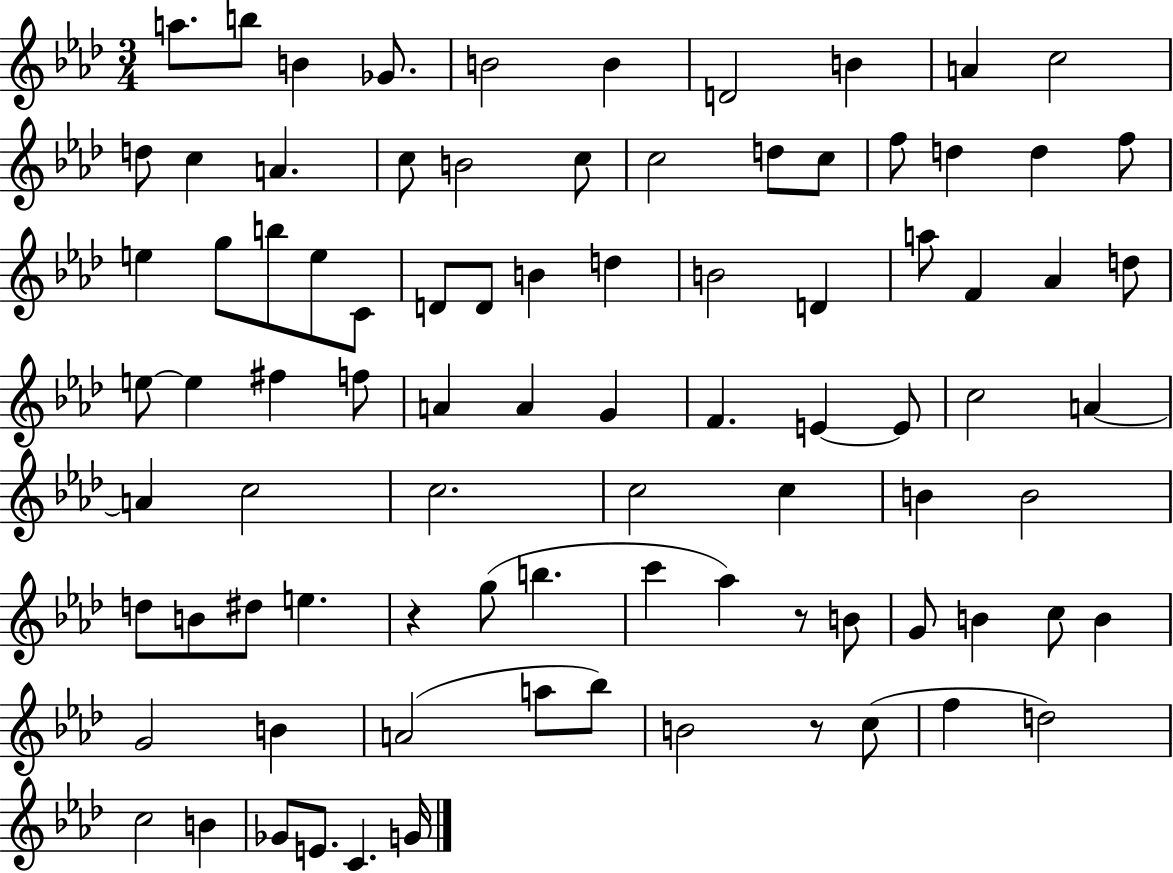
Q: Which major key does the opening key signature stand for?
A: Ab major